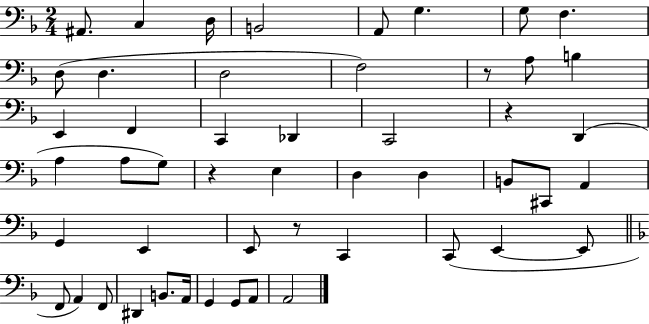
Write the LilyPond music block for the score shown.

{
  \clef bass
  \numericTimeSignature
  \time 2/4
  \key f \major
  ais,8. c4 d16 | b,2 | a,8 g4. | g8 f4. | \break d8( d4. | d2 | f2) | r8 a8 b4 | \break e,4 f,4 | c,4 des,4 | c,2 | r4 d,4( | \break a4 a8 g8) | r4 e4 | d4 d4 | b,8 cis,8 a,4 | \break g,4 e,4 | e,8 r8 c,4 | c,8( e,4~ e,8 | \bar "||" \break \key f \major f,8 a,4) f,8 | dis,4 b,8. a,16 | g,4 g,8 a,8 | a,2 | \break \bar "|."
}